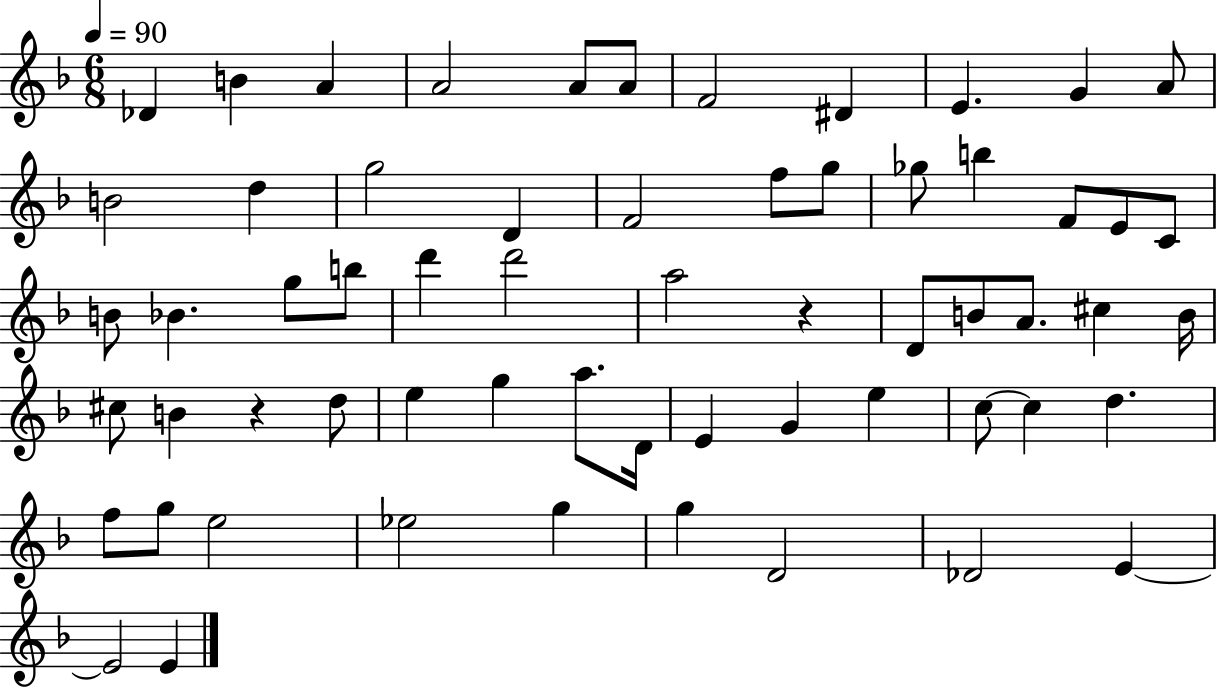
Db4/q B4/q A4/q A4/h A4/e A4/e F4/h D#4/q E4/q. G4/q A4/e B4/h D5/q G5/h D4/q F4/h F5/e G5/e Gb5/e B5/q F4/e E4/e C4/e B4/e Bb4/q. G5/e B5/e D6/q D6/h A5/h R/q D4/e B4/e A4/e. C#5/q B4/s C#5/e B4/q R/q D5/e E5/q G5/q A5/e. D4/s E4/q G4/q E5/q C5/e C5/q D5/q. F5/e G5/e E5/h Eb5/h G5/q G5/q D4/h Db4/h E4/q E4/h E4/q